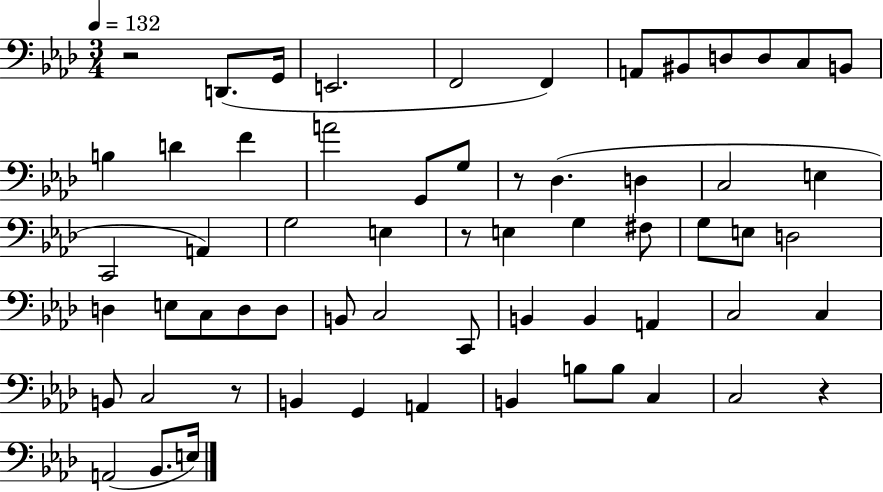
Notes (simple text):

R/h D2/e. G2/s E2/h. F2/h F2/q A2/e B#2/e D3/e D3/e C3/e B2/e B3/q D4/q F4/q A4/h G2/e G3/e R/e Db3/q. D3/q C3/h E3/q C2/h A2/q G3/h E3/q R/e E3/q G3/q F#3/e G3/e E3/e D3/h D3/q E3/e C3/e D3/e D3/e B2/e C3/h C2/e B2/q B2/q A2/q C3/h C3/q B2/e C3/h R/e B2/q G2/q A2/q B2/q B3/e B3/e C3/q C3/h R/q A2/h Bb2/e. E3/s